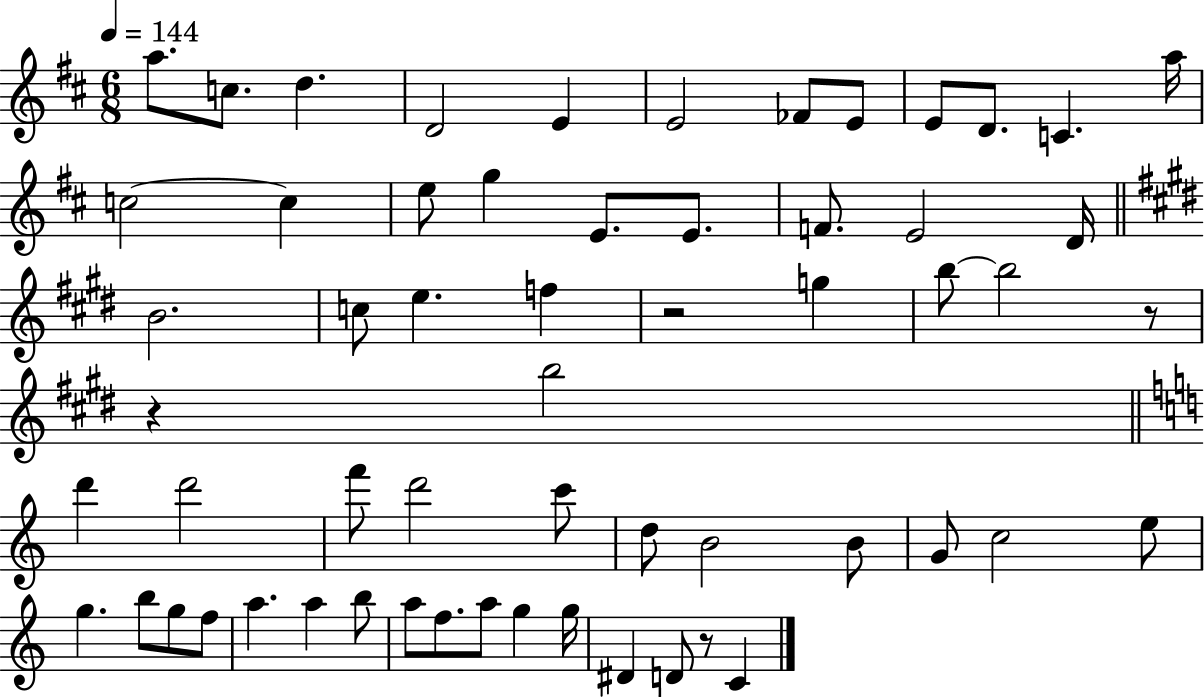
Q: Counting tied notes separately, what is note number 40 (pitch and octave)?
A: E5